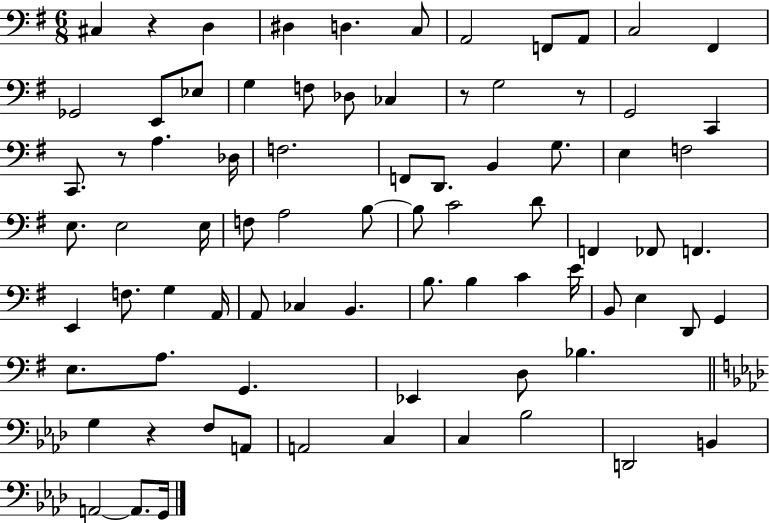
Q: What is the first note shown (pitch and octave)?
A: C#3